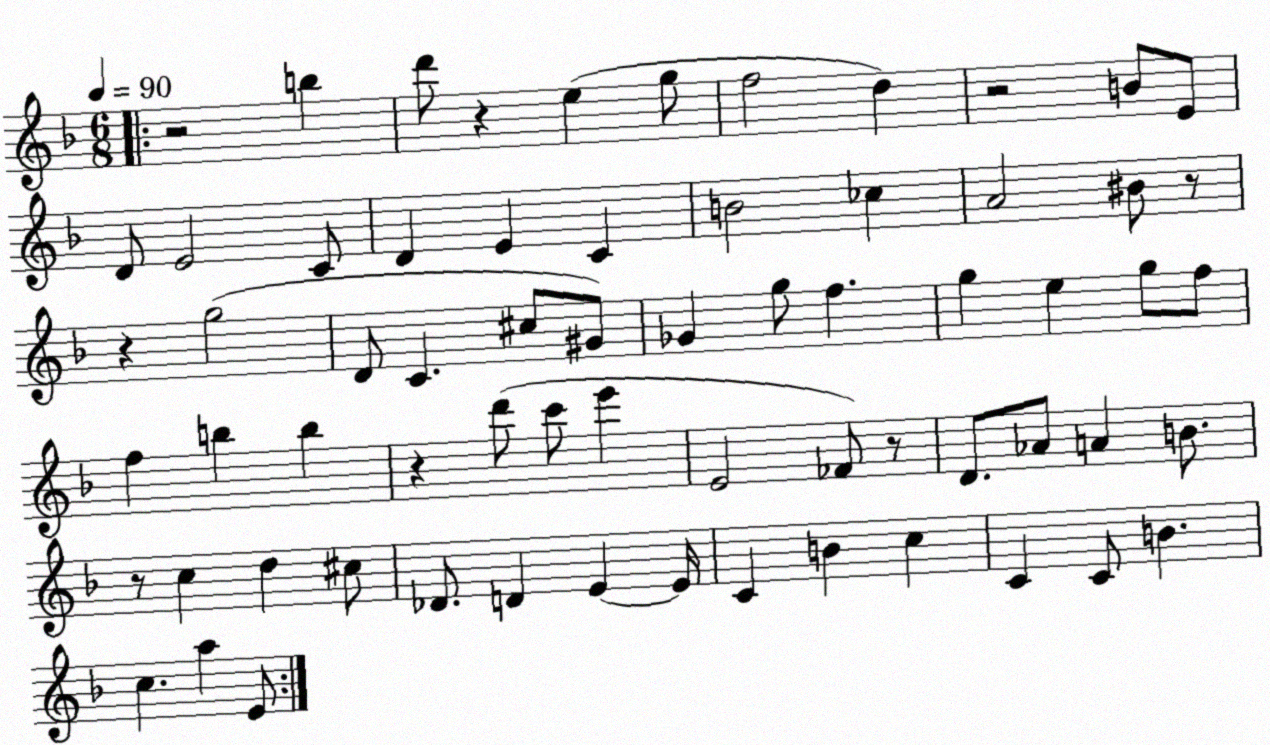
X:1
T:
M:6/8
L:1/8
Q:1/4=90
K:F
|: z4 =b2 | d' z2 (e2 g | f4 d2) | z4 =B E |
D E4 C | D2 E2 C2 | =B4 _c2 | A4 ^B z |
z2 (g4 | D C3 ^c ^G) | _G2 =g f3 | g2 e2 g f |
f2 =b2 =b2 | z2 (d' c' e'2 | E4 _F) z | D3/2 _A =A2 =B3/2 |
z c2 d2 ^c | _D3/2 =D2 E2- E/2 | C2 =B2 c2 | C2 C =B3 |
c3 a2 E :|